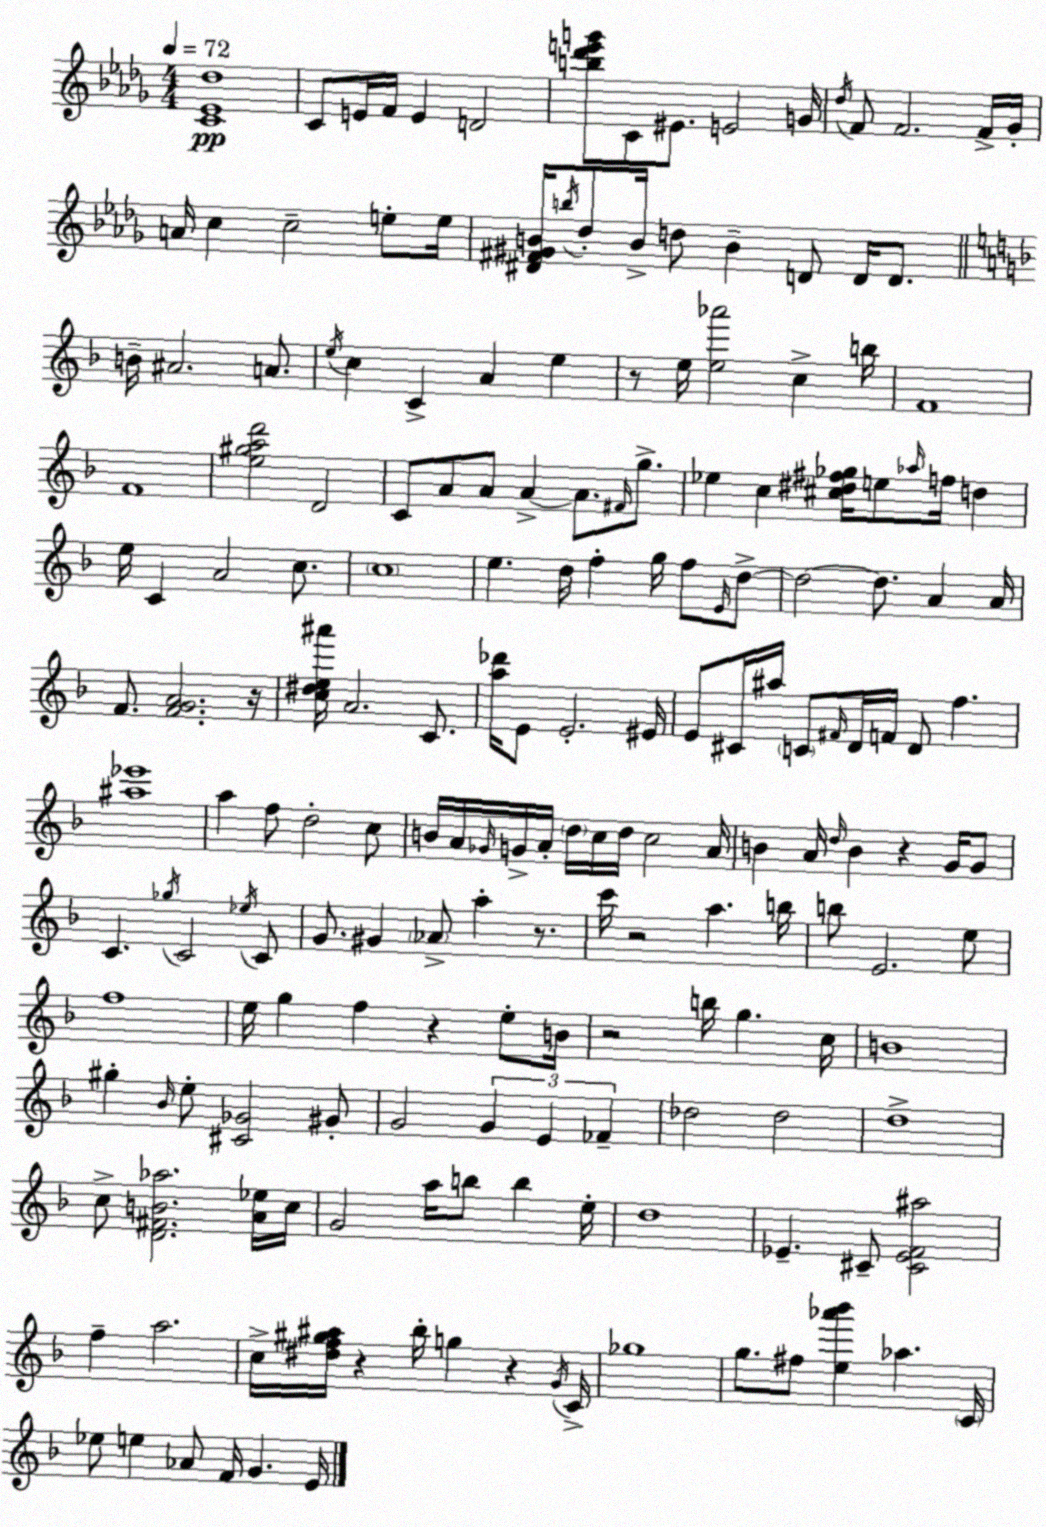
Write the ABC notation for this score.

X:1
T:
M:4/4
L:1/8
Q:1/4=72
K:Bbm
!pp![CEd]8 | C =E/2 F/2 =E2 =D4 | [=bd'=e'=g'] C ^E3/2 =E4 =G/2 | {/d/2} F F6 !accent!F/2 .G/2 |
=A/2 c2 !tenuto!c4 .=e =e/2 | [^D^F^G=B]/2 {/=b/2} ._d !accent!=B/2 =d !tenuto!=B2 =D =D/2 =D3/2 ||
K:F
!tenuto!=B/2 ^A6 =A3/2 | {/e/2} c2 !accent!C2 A2 e2 | z e/2 [e_a']4 !accent!c2 =b/2 | F8 |
F8 | [e^gad']4 D4 | C A A !accent!A2- A3/2 {^F/2} !accent!g3/2 | _e2 c2 [^c^d^f_g]/2 =e {_a/2} =f/2 =d2 |
e/2 C2 A4 c3/2 | c8 | e3 d/2 .f2 g/2 f {E/2} !accent!d- | d4- d3/2 A2 A/2 |
F3/2 [FGA]6 z/2 | [c^de^a']/2 =A6 C3/2 | [a_d']/2 E .E6 ^E/2 | E ^C/2 ^a/2 =C {^F/2} D/2 =F/2 D =f3 |
[^a_e']8 | a2 f .d4 c | =B/2 A/2 {_G/2} !accent!=G/2 .A/2 d/2 c/2 d/2 c4 A/2 | =B2 A/2 {d/2} =B2 z2 G/2 G |
C3 {/_g/2} C4 {/_e/2} C | G3/2 ^G2 !accent!_A .=a2 z3/2 | c'/2 z4 a3 =b/2 | =b E6 e |
f8 | e/2 g2 f2 z2 .e =B/2 | z4 =b/2 g3 c/2 | =B8 |
.^g2 {B/2} .e [^C_G]4 .^G | G4 (3G2 E2 !tenuto!_F2 | _d4 _d4 | !accent!d8 |
!accent!c [D^F=B_a]6 [=A_e]/2 c/2 | G4 a/2 =b =b2 .e/2 | d8 | !tenuto!_E3 !tenuto!^C [^C_EF^a]4 |
!tenuto!f2 a6 | !accent!c/2 [^df^g^a]/2 z2 .b/2 =g2 z2 {/=G/2} !accent!C/2 | _g8 | g3/2 ^f [e_a'b']2 _a3 C/2 |
_e =e2 _A F/2 G3 =E/2 |]